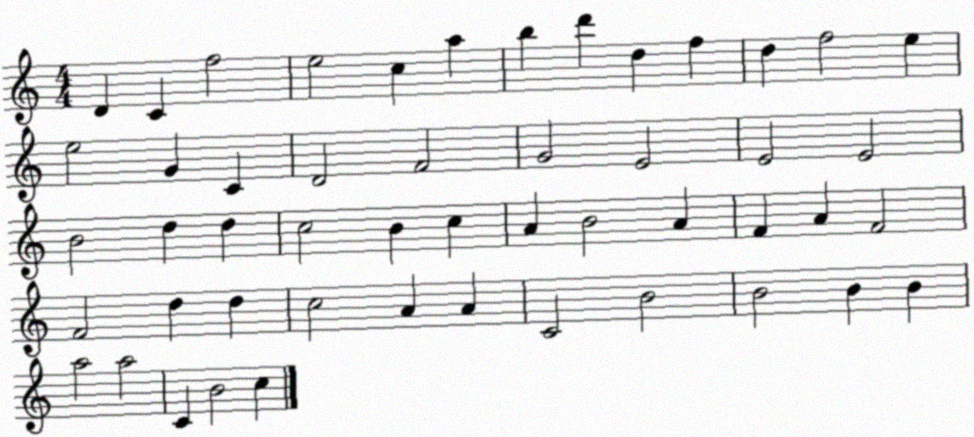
X:1
T:
M:4/4
L:1/8
K:C
D2 C2 f4 | e4 c2 a2 | b2 d'2 d2 f2 | d2 f4 e2 |
e4 G2 C2 | D4 F4 | G4 E4 | E4 E4 |
B4 d2 d2 | c4 B2 c2 | A2 B4 A2 | F2 A2 F4 |
F4 d2 d2 | c4 A2 A2 | C4 B4 | B4 B2 B2 |
a4 a4 | C2 B4 c2 |]